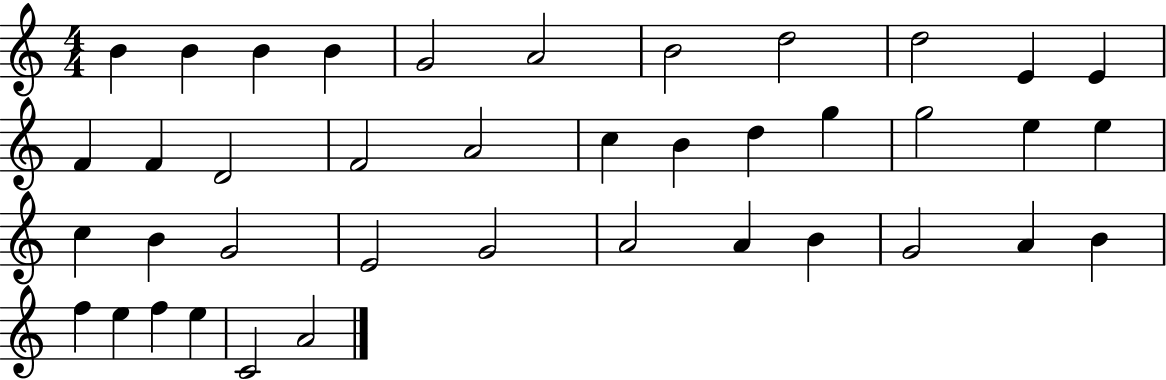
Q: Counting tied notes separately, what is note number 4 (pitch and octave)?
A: B4